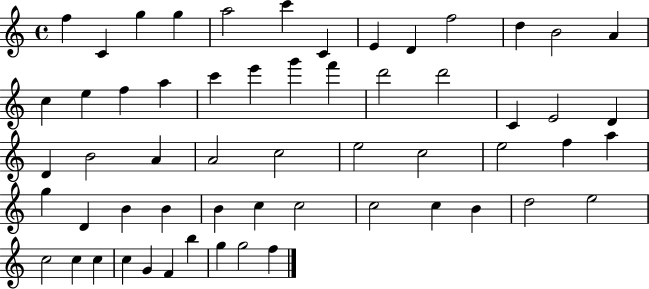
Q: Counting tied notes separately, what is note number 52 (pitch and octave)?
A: C5